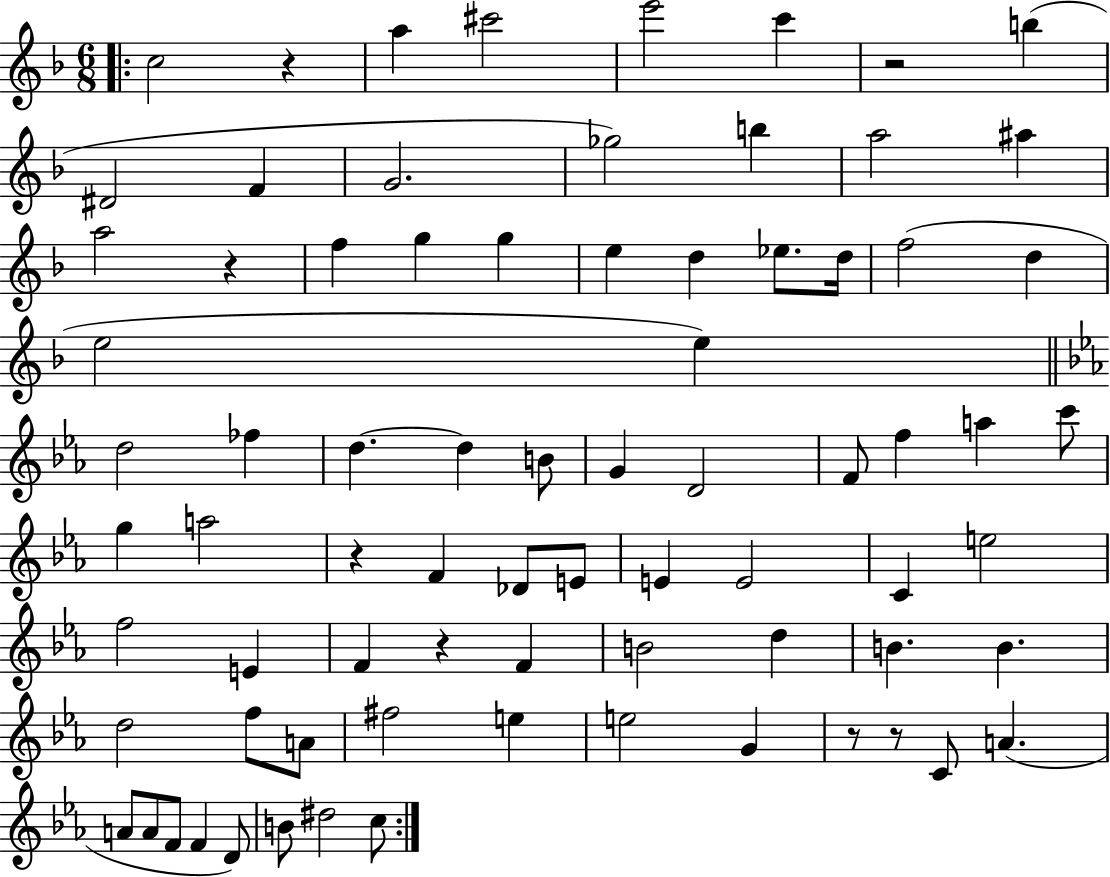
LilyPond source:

{
  \clef treble
  \numericTimeSignature
  \time 6/8
  \key f \major
  \repeat volta 2 { \bar ".|:" c''2 r4 | a''4 cis'''2 | e'''2 c'''4 | r2 b''4( | \break dis'2 f'4 | g'2. | ges''2) b''4 | a''2 ais''4 | \break a''2 r4 | f''4 g''4 g''4 | e''4 d''4 ees''8. d''16 | f''2( d''4 | \break e''2 e''4) | \bar "||" \break \key ees \major d''2 fes''4 | d''4.~ d''4 b'8 | g'4 d'2 | f'8 f''4 a''4 c'''8 | \break g''4 a''2 | r4 f'4 des'8 e'8 | e'4 e'2 | c'4 e''2 | \break f''2 e'4 | f'4 r4 f'4 | b'2 d''4 | b'4. b'4. | \break d''2 f''8 a'8 | fis''2 e''4 | e''2 g'4 | r8 r8 c'8 a'4.( | \break a'8 a'8 f'8 f'4 d'8) | b'8 dis''2 c''8 | }
}